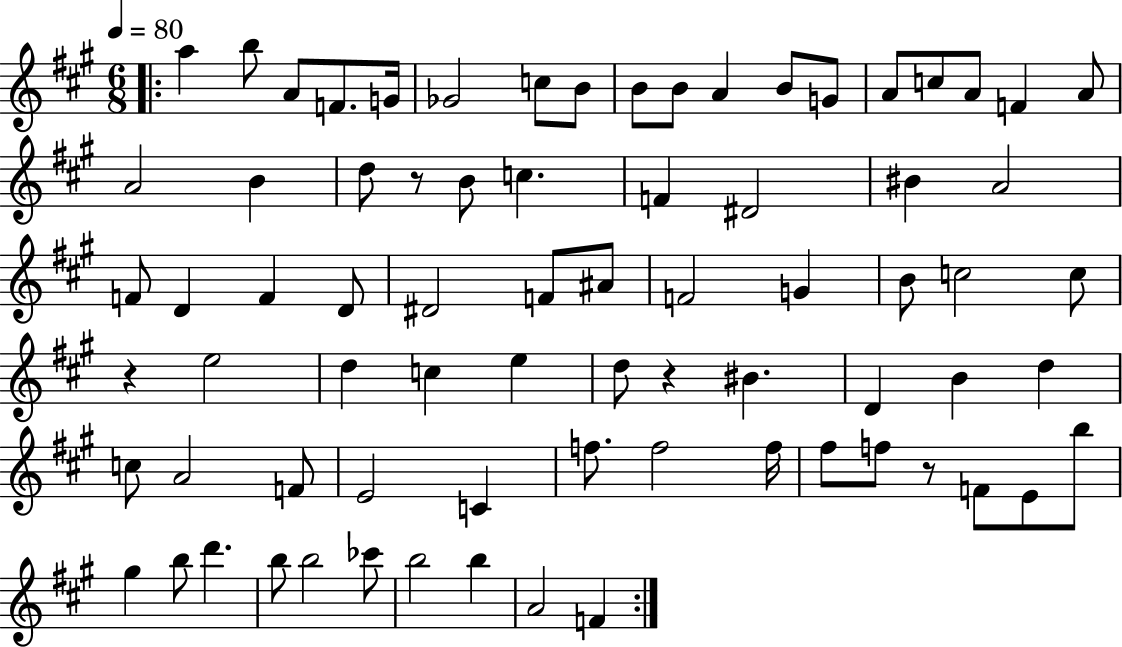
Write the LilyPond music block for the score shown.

{
  \clef treble
  \numericTimeSignature
  \time 6/8
  \key a \major
  \tempo 4 = 80
  \repeat volta 2 { \bar ".|:" a''4 b''8 a'8 f'8. g'16 | ges'2 c''8 b'8 | b'8 b'8 a'4 b'8 g'8 | a'8 c''8 a'8 f'4 a'8 | \break a'2 b'4 | d''8 r8 b'8 c''4. | f'4 dis'2 | bis'4 a'2 | \break f'8 d'4 f'4 d'8 | dis'2 f'8 ais'8 | f'2 g'4 | b'8 c''2 c''8 | \break r4 e''2 | d''4 c''4 e''4 | d''8 r4 bis'4. | d'4 b'4 d''4 | \break c''8 a'2 f'8 | e'2 c'4 | f''8. f''2 f''16 | fis''8 f''8 r8 f'8 e'8 b''8 | \break gis''4 b''8 d'''4. | b''8 b''2 ces'''8 | b''2 b''4 | a'2 f'4 | \break }
}